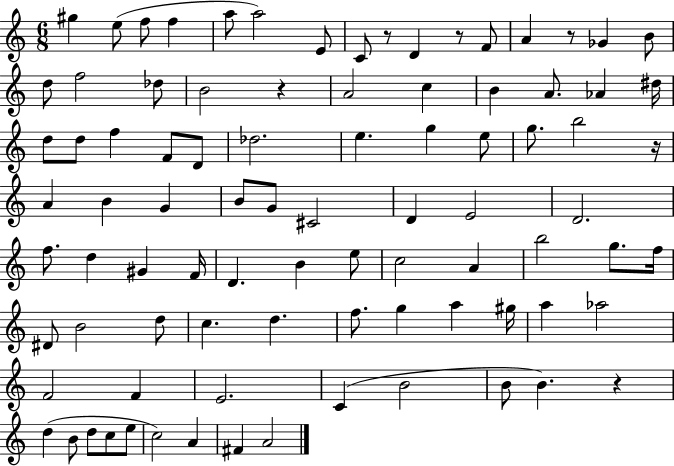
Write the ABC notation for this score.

X:1
T:
M:6/8
L:1/8
K:C
^g2 (e f f2 | a a4) E | C z D2 z F | A2 z _G2 B |
d f4 _d | B4 z2 | A4 c2 | B2 A3/2 _A2 ^d/2 |
d d f2 F D | _d6 | e3 g2 e | g3/2 b4 z/2 |
A2 B2 G2 | B G ^C4 | D2 E4 | D6 |
f3/2 d2 ^G2 F/2 | D3 B2 e | c4 A2 | b4 g3/2 f/2 |
^D B4 =d | c3 d3 | f3/2 g2 a2 ^g/2 | a2 _a4 |
F4 F2 | E6 | (C2 B4 | B B3) z2 |
(d2 B d c e | c4) A2 | ^F2 A4 |]